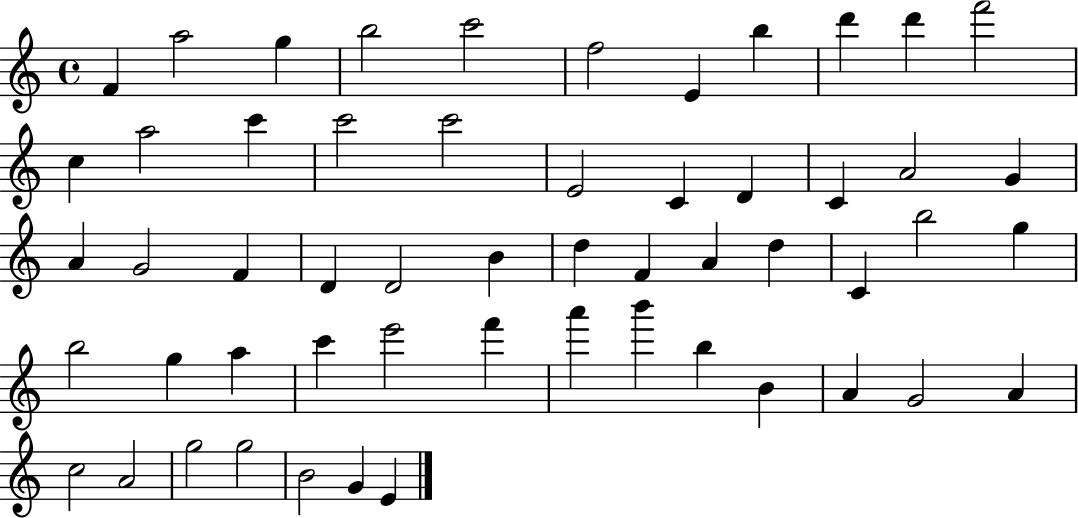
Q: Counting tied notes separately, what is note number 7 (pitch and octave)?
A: E4